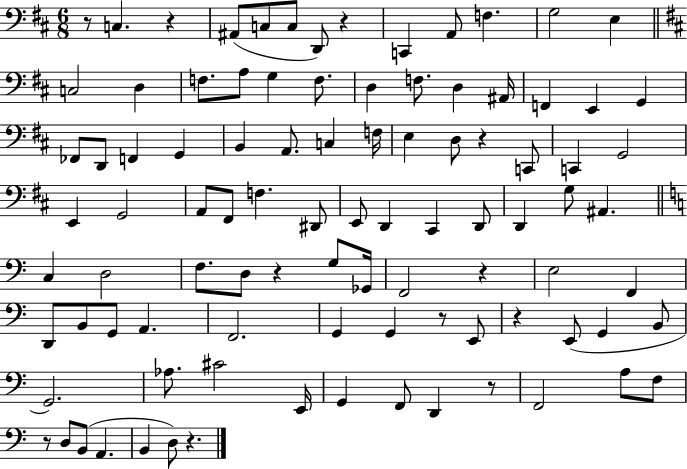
X:1
T:
M:6/8
L:1/8
K:D clef=bass
z =C,3 z2 | (^A,, =C, =C, D,,) z2 | =C,,2 A,, =F,3 | G,4 E,2 ||
K:D clef=bass
=C,4 D,2 | =F,3/2 A, G,2 =F,3/2 | D,2 =F,3/2 D,2 ^A,,/2 | =F,,2 E,,2 G,,2 |
_F,, D,, =F,,2 G,,2 | B,,2 A,,3/2 =C,2 =F,/2 | E,2 D, z2 =C,, | =C,,2 G,,4 |
E,,2 G,,4 | A,, F,, =F,3 ^D,, | E,, D,,2 C,,2 D,, | D,,2 G, ^A,,3 ||
K:Am clef=bass
C,2 D,4 | F,3/2 D, z2 G, _G,,/2 | F,,4 z2 | E,4 F,,2 |
D,, B,, G,, A,,3 | F,,6 | G,,2 G,,2 z E,, | z2 (E,, G,,2 B,, |
G,,6) | _A,3/2 ^C4 E,,/2 | G,,2 F,, D,,2 z | F,,4 A, F, |
z D, (B,, A,,3 | B,,2 D,) z3 |]